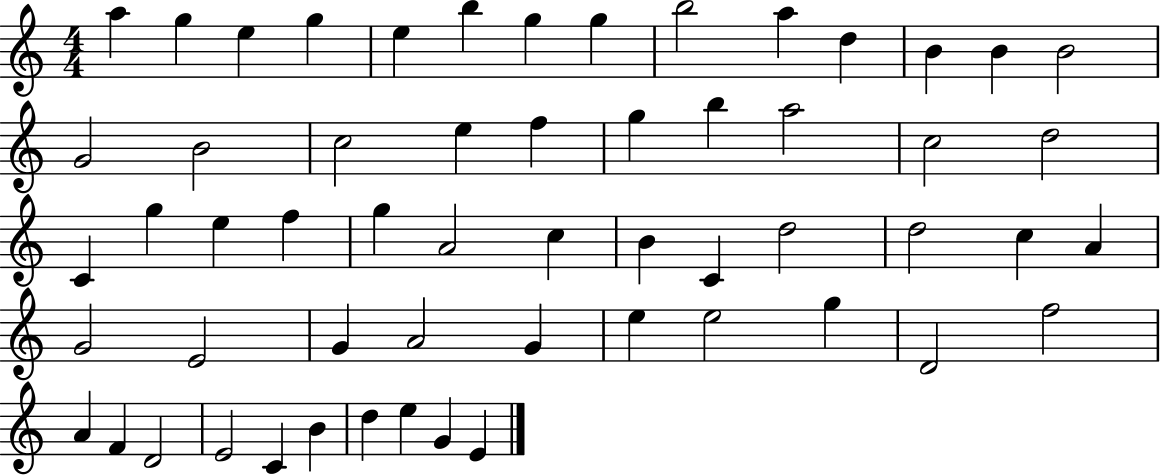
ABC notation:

X:1
T:
M:4/4
L:1/8
K:C
a2 g2 e2 g2 | e2 b2 g2 g2 | b4 a2 d2 | B2 B2 B4 |
G4 B4 | c4 e2 f2 | g2 b2 a4 | c4 d4 |
C2 g2 e2 f2 | g2 A4 c2 | B2 C2 d4 | d4 c2 A2 |
G4 E4 | G2 A4 G2 | e2 e4 g2 | D4 f4 |
A2 F2 D4 | E4 C2 B2 | d2 e2 G2 E2 |]